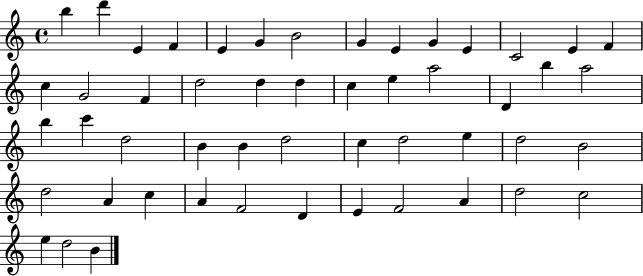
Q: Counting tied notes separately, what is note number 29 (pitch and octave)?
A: D5